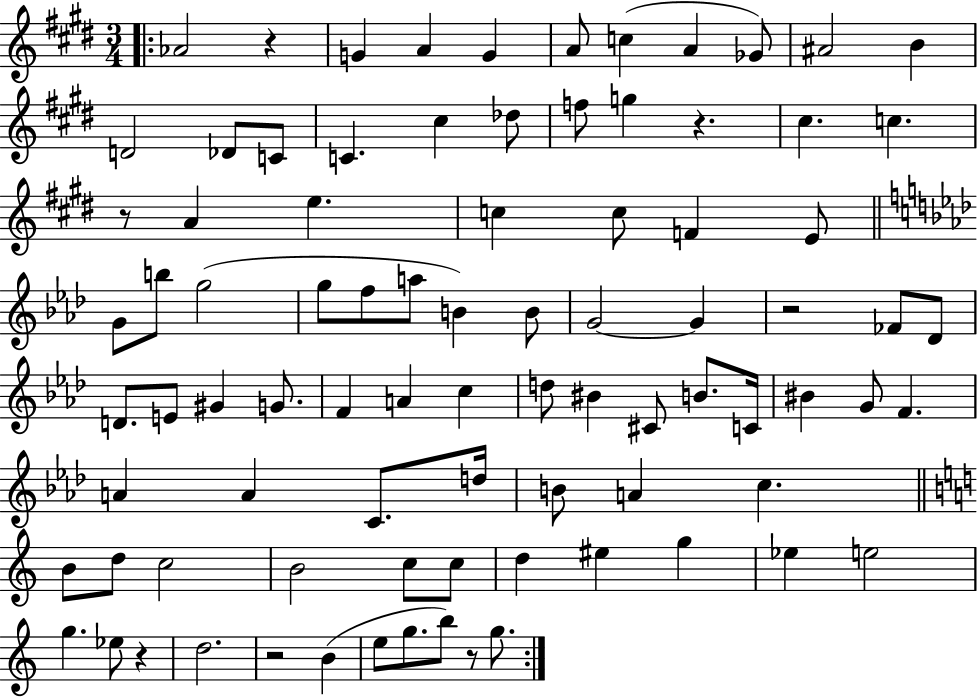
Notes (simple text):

Ab4/h R/q G4/q A4/q G4/q A4/e C5/q A4/q Gb4/e A#4/h B4/q D4/h Db4/e C4/e C4/q. C#5/q Db5/e F5/e G5/q R/q. C#5/q. C5/q. R/e A4/q E5/q. C5/q C5/e F4/q E4/e G4/e B5/e G5/h G5/e F5/e A5/e B4/q B4/e G4/h G4/q R/h Fb4/e Db4/e D4/e. E4/e G#4/q G4/e. F4/q A4/q C5/q D5/e B#4/q C#4/e B4/e. C4/s B#4/q G4/e F4/q. A4/q A4/q C4/e. D5/s B4/e A4/q C5/q. B4/e D5/e C5/h B4/h C5/e C5/e D5/q E#5/q G5/q Eb5/q E5/h G5/q. Eb5/e R/q D5/h. R/h B4/q E5/e G5/e. B5/e R/e G5/e.